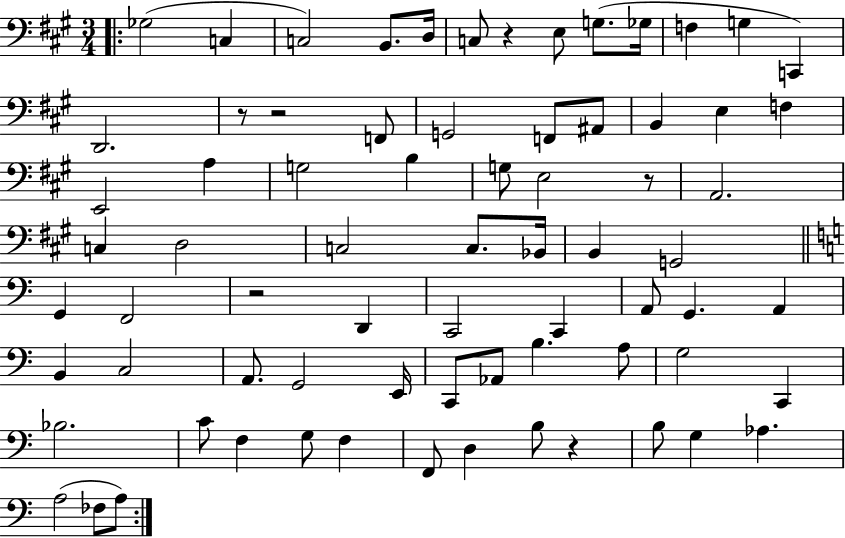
X:1
T:
M:3/4
L:1/8
K:A clef=bass
|: (_G,4 =C,2 | =C,4) B,,3/2 D,/2 | =C, z2 E, (=G,3/2 _G,/2 | =F,2 =G,2 =C,,2) |
D,,6 | z z4 =F,, | =G,,4 =F,, ^A,, | B,,2 E,2 =F,2 |
E,,4 A,2 | =G,4 B,2 | =G, E,4 z | A,,6 |
=C,2 D,4 | =C,4 =C,3/2 _B,,/2 | B,,2 =G,,4 ||
K:Am clef=bass
G,,2 F,,4 | z4 D,,2 | C,,4 C,,2 | A,, G,,3 A,,2 |
B,,2 C,4 | A,,3/2 G,,4 E,,/2 | C,, _A,, B,3 =A, | G,4 C,,2 |
_B,6 | C F,2 G, F,2 | F,, D,2 B, z2 | B, G,2 _A,3 |
(A,4 _F, A,) :|